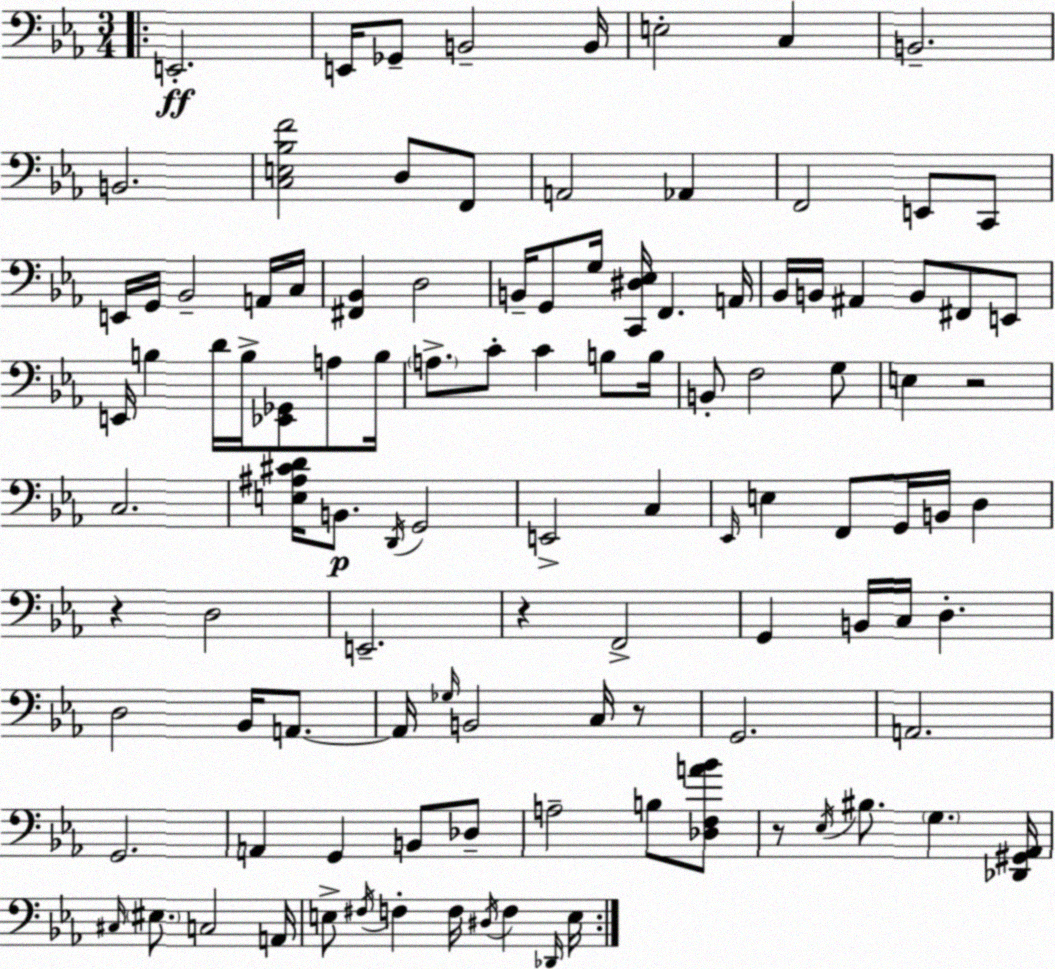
X:1
T:
M:3/4
L:1/8
K:Eb clef=bass
|: !ff!.=E,,6 | =E,,/2 !tenuto!_G,, !tenuto!=B,,4 =B,,/2 | .=E,4 C,2 | !tenuto!=B,,6 |
=B,,6 | [C,=E,B,F]4 D, F,, | =A,,4 _A,,2 | F,,4 =E,, C,, |
=E,,/2 G,,/2 !tenuto!B,,4 =A,,/2 C,/2 | [^F,,B,,]2 D,4 | !tenuto!=B,,/2 G,, G,/2 [C,,^D,E,]/2 F,,3 =A,,/2 | B,,/2 =B,,/2 ^A,,2 =B,, ^F,, =E,, |
=E,,/2 =B,2 D/2 !accent!=B,/2 [_E,,_G,,] =A, =B,/2 | !accent!=A,3/2 .C C2 =B, =B,/2 | .=B,, F,4 G, | =E,2 z4 |
C,6 | [=E,^A,^CD]/2 !p!=B,,3/2 {/D,,/2} G,,4 | !accent!=E,,4 C,2 | {E,,/2} =E,2 F,, G,,/2 =B,,/2 D,2 |
z2 D,4 | !tenuto!=E,,6 | z2 !accent!F,,4 | G,,2 =B,,/2 C,/2 .D,3 |
D,4 B,,/2 =A,,3/2- | =A,,/2 {_G,/2} =B,,4 C,/2 z | G,,6 | =A,,6 |
G,,6 | =A,,2 G,,2 =B,, !tenuto!_D, | !tenuto!=A,4 =B, [_D,F,=A_B] | z {/E,/2} ^B,3/2 G,3 [_D,,^G,,A,,]/2 |
{^C,/2} ^E,3/2 =C,4 =A,,/2 | !accent!=E, {/^F,/2} .=F,2 =F,/2 {/^D,/2} =F,2 {_D,,/2} =E,/2 :|